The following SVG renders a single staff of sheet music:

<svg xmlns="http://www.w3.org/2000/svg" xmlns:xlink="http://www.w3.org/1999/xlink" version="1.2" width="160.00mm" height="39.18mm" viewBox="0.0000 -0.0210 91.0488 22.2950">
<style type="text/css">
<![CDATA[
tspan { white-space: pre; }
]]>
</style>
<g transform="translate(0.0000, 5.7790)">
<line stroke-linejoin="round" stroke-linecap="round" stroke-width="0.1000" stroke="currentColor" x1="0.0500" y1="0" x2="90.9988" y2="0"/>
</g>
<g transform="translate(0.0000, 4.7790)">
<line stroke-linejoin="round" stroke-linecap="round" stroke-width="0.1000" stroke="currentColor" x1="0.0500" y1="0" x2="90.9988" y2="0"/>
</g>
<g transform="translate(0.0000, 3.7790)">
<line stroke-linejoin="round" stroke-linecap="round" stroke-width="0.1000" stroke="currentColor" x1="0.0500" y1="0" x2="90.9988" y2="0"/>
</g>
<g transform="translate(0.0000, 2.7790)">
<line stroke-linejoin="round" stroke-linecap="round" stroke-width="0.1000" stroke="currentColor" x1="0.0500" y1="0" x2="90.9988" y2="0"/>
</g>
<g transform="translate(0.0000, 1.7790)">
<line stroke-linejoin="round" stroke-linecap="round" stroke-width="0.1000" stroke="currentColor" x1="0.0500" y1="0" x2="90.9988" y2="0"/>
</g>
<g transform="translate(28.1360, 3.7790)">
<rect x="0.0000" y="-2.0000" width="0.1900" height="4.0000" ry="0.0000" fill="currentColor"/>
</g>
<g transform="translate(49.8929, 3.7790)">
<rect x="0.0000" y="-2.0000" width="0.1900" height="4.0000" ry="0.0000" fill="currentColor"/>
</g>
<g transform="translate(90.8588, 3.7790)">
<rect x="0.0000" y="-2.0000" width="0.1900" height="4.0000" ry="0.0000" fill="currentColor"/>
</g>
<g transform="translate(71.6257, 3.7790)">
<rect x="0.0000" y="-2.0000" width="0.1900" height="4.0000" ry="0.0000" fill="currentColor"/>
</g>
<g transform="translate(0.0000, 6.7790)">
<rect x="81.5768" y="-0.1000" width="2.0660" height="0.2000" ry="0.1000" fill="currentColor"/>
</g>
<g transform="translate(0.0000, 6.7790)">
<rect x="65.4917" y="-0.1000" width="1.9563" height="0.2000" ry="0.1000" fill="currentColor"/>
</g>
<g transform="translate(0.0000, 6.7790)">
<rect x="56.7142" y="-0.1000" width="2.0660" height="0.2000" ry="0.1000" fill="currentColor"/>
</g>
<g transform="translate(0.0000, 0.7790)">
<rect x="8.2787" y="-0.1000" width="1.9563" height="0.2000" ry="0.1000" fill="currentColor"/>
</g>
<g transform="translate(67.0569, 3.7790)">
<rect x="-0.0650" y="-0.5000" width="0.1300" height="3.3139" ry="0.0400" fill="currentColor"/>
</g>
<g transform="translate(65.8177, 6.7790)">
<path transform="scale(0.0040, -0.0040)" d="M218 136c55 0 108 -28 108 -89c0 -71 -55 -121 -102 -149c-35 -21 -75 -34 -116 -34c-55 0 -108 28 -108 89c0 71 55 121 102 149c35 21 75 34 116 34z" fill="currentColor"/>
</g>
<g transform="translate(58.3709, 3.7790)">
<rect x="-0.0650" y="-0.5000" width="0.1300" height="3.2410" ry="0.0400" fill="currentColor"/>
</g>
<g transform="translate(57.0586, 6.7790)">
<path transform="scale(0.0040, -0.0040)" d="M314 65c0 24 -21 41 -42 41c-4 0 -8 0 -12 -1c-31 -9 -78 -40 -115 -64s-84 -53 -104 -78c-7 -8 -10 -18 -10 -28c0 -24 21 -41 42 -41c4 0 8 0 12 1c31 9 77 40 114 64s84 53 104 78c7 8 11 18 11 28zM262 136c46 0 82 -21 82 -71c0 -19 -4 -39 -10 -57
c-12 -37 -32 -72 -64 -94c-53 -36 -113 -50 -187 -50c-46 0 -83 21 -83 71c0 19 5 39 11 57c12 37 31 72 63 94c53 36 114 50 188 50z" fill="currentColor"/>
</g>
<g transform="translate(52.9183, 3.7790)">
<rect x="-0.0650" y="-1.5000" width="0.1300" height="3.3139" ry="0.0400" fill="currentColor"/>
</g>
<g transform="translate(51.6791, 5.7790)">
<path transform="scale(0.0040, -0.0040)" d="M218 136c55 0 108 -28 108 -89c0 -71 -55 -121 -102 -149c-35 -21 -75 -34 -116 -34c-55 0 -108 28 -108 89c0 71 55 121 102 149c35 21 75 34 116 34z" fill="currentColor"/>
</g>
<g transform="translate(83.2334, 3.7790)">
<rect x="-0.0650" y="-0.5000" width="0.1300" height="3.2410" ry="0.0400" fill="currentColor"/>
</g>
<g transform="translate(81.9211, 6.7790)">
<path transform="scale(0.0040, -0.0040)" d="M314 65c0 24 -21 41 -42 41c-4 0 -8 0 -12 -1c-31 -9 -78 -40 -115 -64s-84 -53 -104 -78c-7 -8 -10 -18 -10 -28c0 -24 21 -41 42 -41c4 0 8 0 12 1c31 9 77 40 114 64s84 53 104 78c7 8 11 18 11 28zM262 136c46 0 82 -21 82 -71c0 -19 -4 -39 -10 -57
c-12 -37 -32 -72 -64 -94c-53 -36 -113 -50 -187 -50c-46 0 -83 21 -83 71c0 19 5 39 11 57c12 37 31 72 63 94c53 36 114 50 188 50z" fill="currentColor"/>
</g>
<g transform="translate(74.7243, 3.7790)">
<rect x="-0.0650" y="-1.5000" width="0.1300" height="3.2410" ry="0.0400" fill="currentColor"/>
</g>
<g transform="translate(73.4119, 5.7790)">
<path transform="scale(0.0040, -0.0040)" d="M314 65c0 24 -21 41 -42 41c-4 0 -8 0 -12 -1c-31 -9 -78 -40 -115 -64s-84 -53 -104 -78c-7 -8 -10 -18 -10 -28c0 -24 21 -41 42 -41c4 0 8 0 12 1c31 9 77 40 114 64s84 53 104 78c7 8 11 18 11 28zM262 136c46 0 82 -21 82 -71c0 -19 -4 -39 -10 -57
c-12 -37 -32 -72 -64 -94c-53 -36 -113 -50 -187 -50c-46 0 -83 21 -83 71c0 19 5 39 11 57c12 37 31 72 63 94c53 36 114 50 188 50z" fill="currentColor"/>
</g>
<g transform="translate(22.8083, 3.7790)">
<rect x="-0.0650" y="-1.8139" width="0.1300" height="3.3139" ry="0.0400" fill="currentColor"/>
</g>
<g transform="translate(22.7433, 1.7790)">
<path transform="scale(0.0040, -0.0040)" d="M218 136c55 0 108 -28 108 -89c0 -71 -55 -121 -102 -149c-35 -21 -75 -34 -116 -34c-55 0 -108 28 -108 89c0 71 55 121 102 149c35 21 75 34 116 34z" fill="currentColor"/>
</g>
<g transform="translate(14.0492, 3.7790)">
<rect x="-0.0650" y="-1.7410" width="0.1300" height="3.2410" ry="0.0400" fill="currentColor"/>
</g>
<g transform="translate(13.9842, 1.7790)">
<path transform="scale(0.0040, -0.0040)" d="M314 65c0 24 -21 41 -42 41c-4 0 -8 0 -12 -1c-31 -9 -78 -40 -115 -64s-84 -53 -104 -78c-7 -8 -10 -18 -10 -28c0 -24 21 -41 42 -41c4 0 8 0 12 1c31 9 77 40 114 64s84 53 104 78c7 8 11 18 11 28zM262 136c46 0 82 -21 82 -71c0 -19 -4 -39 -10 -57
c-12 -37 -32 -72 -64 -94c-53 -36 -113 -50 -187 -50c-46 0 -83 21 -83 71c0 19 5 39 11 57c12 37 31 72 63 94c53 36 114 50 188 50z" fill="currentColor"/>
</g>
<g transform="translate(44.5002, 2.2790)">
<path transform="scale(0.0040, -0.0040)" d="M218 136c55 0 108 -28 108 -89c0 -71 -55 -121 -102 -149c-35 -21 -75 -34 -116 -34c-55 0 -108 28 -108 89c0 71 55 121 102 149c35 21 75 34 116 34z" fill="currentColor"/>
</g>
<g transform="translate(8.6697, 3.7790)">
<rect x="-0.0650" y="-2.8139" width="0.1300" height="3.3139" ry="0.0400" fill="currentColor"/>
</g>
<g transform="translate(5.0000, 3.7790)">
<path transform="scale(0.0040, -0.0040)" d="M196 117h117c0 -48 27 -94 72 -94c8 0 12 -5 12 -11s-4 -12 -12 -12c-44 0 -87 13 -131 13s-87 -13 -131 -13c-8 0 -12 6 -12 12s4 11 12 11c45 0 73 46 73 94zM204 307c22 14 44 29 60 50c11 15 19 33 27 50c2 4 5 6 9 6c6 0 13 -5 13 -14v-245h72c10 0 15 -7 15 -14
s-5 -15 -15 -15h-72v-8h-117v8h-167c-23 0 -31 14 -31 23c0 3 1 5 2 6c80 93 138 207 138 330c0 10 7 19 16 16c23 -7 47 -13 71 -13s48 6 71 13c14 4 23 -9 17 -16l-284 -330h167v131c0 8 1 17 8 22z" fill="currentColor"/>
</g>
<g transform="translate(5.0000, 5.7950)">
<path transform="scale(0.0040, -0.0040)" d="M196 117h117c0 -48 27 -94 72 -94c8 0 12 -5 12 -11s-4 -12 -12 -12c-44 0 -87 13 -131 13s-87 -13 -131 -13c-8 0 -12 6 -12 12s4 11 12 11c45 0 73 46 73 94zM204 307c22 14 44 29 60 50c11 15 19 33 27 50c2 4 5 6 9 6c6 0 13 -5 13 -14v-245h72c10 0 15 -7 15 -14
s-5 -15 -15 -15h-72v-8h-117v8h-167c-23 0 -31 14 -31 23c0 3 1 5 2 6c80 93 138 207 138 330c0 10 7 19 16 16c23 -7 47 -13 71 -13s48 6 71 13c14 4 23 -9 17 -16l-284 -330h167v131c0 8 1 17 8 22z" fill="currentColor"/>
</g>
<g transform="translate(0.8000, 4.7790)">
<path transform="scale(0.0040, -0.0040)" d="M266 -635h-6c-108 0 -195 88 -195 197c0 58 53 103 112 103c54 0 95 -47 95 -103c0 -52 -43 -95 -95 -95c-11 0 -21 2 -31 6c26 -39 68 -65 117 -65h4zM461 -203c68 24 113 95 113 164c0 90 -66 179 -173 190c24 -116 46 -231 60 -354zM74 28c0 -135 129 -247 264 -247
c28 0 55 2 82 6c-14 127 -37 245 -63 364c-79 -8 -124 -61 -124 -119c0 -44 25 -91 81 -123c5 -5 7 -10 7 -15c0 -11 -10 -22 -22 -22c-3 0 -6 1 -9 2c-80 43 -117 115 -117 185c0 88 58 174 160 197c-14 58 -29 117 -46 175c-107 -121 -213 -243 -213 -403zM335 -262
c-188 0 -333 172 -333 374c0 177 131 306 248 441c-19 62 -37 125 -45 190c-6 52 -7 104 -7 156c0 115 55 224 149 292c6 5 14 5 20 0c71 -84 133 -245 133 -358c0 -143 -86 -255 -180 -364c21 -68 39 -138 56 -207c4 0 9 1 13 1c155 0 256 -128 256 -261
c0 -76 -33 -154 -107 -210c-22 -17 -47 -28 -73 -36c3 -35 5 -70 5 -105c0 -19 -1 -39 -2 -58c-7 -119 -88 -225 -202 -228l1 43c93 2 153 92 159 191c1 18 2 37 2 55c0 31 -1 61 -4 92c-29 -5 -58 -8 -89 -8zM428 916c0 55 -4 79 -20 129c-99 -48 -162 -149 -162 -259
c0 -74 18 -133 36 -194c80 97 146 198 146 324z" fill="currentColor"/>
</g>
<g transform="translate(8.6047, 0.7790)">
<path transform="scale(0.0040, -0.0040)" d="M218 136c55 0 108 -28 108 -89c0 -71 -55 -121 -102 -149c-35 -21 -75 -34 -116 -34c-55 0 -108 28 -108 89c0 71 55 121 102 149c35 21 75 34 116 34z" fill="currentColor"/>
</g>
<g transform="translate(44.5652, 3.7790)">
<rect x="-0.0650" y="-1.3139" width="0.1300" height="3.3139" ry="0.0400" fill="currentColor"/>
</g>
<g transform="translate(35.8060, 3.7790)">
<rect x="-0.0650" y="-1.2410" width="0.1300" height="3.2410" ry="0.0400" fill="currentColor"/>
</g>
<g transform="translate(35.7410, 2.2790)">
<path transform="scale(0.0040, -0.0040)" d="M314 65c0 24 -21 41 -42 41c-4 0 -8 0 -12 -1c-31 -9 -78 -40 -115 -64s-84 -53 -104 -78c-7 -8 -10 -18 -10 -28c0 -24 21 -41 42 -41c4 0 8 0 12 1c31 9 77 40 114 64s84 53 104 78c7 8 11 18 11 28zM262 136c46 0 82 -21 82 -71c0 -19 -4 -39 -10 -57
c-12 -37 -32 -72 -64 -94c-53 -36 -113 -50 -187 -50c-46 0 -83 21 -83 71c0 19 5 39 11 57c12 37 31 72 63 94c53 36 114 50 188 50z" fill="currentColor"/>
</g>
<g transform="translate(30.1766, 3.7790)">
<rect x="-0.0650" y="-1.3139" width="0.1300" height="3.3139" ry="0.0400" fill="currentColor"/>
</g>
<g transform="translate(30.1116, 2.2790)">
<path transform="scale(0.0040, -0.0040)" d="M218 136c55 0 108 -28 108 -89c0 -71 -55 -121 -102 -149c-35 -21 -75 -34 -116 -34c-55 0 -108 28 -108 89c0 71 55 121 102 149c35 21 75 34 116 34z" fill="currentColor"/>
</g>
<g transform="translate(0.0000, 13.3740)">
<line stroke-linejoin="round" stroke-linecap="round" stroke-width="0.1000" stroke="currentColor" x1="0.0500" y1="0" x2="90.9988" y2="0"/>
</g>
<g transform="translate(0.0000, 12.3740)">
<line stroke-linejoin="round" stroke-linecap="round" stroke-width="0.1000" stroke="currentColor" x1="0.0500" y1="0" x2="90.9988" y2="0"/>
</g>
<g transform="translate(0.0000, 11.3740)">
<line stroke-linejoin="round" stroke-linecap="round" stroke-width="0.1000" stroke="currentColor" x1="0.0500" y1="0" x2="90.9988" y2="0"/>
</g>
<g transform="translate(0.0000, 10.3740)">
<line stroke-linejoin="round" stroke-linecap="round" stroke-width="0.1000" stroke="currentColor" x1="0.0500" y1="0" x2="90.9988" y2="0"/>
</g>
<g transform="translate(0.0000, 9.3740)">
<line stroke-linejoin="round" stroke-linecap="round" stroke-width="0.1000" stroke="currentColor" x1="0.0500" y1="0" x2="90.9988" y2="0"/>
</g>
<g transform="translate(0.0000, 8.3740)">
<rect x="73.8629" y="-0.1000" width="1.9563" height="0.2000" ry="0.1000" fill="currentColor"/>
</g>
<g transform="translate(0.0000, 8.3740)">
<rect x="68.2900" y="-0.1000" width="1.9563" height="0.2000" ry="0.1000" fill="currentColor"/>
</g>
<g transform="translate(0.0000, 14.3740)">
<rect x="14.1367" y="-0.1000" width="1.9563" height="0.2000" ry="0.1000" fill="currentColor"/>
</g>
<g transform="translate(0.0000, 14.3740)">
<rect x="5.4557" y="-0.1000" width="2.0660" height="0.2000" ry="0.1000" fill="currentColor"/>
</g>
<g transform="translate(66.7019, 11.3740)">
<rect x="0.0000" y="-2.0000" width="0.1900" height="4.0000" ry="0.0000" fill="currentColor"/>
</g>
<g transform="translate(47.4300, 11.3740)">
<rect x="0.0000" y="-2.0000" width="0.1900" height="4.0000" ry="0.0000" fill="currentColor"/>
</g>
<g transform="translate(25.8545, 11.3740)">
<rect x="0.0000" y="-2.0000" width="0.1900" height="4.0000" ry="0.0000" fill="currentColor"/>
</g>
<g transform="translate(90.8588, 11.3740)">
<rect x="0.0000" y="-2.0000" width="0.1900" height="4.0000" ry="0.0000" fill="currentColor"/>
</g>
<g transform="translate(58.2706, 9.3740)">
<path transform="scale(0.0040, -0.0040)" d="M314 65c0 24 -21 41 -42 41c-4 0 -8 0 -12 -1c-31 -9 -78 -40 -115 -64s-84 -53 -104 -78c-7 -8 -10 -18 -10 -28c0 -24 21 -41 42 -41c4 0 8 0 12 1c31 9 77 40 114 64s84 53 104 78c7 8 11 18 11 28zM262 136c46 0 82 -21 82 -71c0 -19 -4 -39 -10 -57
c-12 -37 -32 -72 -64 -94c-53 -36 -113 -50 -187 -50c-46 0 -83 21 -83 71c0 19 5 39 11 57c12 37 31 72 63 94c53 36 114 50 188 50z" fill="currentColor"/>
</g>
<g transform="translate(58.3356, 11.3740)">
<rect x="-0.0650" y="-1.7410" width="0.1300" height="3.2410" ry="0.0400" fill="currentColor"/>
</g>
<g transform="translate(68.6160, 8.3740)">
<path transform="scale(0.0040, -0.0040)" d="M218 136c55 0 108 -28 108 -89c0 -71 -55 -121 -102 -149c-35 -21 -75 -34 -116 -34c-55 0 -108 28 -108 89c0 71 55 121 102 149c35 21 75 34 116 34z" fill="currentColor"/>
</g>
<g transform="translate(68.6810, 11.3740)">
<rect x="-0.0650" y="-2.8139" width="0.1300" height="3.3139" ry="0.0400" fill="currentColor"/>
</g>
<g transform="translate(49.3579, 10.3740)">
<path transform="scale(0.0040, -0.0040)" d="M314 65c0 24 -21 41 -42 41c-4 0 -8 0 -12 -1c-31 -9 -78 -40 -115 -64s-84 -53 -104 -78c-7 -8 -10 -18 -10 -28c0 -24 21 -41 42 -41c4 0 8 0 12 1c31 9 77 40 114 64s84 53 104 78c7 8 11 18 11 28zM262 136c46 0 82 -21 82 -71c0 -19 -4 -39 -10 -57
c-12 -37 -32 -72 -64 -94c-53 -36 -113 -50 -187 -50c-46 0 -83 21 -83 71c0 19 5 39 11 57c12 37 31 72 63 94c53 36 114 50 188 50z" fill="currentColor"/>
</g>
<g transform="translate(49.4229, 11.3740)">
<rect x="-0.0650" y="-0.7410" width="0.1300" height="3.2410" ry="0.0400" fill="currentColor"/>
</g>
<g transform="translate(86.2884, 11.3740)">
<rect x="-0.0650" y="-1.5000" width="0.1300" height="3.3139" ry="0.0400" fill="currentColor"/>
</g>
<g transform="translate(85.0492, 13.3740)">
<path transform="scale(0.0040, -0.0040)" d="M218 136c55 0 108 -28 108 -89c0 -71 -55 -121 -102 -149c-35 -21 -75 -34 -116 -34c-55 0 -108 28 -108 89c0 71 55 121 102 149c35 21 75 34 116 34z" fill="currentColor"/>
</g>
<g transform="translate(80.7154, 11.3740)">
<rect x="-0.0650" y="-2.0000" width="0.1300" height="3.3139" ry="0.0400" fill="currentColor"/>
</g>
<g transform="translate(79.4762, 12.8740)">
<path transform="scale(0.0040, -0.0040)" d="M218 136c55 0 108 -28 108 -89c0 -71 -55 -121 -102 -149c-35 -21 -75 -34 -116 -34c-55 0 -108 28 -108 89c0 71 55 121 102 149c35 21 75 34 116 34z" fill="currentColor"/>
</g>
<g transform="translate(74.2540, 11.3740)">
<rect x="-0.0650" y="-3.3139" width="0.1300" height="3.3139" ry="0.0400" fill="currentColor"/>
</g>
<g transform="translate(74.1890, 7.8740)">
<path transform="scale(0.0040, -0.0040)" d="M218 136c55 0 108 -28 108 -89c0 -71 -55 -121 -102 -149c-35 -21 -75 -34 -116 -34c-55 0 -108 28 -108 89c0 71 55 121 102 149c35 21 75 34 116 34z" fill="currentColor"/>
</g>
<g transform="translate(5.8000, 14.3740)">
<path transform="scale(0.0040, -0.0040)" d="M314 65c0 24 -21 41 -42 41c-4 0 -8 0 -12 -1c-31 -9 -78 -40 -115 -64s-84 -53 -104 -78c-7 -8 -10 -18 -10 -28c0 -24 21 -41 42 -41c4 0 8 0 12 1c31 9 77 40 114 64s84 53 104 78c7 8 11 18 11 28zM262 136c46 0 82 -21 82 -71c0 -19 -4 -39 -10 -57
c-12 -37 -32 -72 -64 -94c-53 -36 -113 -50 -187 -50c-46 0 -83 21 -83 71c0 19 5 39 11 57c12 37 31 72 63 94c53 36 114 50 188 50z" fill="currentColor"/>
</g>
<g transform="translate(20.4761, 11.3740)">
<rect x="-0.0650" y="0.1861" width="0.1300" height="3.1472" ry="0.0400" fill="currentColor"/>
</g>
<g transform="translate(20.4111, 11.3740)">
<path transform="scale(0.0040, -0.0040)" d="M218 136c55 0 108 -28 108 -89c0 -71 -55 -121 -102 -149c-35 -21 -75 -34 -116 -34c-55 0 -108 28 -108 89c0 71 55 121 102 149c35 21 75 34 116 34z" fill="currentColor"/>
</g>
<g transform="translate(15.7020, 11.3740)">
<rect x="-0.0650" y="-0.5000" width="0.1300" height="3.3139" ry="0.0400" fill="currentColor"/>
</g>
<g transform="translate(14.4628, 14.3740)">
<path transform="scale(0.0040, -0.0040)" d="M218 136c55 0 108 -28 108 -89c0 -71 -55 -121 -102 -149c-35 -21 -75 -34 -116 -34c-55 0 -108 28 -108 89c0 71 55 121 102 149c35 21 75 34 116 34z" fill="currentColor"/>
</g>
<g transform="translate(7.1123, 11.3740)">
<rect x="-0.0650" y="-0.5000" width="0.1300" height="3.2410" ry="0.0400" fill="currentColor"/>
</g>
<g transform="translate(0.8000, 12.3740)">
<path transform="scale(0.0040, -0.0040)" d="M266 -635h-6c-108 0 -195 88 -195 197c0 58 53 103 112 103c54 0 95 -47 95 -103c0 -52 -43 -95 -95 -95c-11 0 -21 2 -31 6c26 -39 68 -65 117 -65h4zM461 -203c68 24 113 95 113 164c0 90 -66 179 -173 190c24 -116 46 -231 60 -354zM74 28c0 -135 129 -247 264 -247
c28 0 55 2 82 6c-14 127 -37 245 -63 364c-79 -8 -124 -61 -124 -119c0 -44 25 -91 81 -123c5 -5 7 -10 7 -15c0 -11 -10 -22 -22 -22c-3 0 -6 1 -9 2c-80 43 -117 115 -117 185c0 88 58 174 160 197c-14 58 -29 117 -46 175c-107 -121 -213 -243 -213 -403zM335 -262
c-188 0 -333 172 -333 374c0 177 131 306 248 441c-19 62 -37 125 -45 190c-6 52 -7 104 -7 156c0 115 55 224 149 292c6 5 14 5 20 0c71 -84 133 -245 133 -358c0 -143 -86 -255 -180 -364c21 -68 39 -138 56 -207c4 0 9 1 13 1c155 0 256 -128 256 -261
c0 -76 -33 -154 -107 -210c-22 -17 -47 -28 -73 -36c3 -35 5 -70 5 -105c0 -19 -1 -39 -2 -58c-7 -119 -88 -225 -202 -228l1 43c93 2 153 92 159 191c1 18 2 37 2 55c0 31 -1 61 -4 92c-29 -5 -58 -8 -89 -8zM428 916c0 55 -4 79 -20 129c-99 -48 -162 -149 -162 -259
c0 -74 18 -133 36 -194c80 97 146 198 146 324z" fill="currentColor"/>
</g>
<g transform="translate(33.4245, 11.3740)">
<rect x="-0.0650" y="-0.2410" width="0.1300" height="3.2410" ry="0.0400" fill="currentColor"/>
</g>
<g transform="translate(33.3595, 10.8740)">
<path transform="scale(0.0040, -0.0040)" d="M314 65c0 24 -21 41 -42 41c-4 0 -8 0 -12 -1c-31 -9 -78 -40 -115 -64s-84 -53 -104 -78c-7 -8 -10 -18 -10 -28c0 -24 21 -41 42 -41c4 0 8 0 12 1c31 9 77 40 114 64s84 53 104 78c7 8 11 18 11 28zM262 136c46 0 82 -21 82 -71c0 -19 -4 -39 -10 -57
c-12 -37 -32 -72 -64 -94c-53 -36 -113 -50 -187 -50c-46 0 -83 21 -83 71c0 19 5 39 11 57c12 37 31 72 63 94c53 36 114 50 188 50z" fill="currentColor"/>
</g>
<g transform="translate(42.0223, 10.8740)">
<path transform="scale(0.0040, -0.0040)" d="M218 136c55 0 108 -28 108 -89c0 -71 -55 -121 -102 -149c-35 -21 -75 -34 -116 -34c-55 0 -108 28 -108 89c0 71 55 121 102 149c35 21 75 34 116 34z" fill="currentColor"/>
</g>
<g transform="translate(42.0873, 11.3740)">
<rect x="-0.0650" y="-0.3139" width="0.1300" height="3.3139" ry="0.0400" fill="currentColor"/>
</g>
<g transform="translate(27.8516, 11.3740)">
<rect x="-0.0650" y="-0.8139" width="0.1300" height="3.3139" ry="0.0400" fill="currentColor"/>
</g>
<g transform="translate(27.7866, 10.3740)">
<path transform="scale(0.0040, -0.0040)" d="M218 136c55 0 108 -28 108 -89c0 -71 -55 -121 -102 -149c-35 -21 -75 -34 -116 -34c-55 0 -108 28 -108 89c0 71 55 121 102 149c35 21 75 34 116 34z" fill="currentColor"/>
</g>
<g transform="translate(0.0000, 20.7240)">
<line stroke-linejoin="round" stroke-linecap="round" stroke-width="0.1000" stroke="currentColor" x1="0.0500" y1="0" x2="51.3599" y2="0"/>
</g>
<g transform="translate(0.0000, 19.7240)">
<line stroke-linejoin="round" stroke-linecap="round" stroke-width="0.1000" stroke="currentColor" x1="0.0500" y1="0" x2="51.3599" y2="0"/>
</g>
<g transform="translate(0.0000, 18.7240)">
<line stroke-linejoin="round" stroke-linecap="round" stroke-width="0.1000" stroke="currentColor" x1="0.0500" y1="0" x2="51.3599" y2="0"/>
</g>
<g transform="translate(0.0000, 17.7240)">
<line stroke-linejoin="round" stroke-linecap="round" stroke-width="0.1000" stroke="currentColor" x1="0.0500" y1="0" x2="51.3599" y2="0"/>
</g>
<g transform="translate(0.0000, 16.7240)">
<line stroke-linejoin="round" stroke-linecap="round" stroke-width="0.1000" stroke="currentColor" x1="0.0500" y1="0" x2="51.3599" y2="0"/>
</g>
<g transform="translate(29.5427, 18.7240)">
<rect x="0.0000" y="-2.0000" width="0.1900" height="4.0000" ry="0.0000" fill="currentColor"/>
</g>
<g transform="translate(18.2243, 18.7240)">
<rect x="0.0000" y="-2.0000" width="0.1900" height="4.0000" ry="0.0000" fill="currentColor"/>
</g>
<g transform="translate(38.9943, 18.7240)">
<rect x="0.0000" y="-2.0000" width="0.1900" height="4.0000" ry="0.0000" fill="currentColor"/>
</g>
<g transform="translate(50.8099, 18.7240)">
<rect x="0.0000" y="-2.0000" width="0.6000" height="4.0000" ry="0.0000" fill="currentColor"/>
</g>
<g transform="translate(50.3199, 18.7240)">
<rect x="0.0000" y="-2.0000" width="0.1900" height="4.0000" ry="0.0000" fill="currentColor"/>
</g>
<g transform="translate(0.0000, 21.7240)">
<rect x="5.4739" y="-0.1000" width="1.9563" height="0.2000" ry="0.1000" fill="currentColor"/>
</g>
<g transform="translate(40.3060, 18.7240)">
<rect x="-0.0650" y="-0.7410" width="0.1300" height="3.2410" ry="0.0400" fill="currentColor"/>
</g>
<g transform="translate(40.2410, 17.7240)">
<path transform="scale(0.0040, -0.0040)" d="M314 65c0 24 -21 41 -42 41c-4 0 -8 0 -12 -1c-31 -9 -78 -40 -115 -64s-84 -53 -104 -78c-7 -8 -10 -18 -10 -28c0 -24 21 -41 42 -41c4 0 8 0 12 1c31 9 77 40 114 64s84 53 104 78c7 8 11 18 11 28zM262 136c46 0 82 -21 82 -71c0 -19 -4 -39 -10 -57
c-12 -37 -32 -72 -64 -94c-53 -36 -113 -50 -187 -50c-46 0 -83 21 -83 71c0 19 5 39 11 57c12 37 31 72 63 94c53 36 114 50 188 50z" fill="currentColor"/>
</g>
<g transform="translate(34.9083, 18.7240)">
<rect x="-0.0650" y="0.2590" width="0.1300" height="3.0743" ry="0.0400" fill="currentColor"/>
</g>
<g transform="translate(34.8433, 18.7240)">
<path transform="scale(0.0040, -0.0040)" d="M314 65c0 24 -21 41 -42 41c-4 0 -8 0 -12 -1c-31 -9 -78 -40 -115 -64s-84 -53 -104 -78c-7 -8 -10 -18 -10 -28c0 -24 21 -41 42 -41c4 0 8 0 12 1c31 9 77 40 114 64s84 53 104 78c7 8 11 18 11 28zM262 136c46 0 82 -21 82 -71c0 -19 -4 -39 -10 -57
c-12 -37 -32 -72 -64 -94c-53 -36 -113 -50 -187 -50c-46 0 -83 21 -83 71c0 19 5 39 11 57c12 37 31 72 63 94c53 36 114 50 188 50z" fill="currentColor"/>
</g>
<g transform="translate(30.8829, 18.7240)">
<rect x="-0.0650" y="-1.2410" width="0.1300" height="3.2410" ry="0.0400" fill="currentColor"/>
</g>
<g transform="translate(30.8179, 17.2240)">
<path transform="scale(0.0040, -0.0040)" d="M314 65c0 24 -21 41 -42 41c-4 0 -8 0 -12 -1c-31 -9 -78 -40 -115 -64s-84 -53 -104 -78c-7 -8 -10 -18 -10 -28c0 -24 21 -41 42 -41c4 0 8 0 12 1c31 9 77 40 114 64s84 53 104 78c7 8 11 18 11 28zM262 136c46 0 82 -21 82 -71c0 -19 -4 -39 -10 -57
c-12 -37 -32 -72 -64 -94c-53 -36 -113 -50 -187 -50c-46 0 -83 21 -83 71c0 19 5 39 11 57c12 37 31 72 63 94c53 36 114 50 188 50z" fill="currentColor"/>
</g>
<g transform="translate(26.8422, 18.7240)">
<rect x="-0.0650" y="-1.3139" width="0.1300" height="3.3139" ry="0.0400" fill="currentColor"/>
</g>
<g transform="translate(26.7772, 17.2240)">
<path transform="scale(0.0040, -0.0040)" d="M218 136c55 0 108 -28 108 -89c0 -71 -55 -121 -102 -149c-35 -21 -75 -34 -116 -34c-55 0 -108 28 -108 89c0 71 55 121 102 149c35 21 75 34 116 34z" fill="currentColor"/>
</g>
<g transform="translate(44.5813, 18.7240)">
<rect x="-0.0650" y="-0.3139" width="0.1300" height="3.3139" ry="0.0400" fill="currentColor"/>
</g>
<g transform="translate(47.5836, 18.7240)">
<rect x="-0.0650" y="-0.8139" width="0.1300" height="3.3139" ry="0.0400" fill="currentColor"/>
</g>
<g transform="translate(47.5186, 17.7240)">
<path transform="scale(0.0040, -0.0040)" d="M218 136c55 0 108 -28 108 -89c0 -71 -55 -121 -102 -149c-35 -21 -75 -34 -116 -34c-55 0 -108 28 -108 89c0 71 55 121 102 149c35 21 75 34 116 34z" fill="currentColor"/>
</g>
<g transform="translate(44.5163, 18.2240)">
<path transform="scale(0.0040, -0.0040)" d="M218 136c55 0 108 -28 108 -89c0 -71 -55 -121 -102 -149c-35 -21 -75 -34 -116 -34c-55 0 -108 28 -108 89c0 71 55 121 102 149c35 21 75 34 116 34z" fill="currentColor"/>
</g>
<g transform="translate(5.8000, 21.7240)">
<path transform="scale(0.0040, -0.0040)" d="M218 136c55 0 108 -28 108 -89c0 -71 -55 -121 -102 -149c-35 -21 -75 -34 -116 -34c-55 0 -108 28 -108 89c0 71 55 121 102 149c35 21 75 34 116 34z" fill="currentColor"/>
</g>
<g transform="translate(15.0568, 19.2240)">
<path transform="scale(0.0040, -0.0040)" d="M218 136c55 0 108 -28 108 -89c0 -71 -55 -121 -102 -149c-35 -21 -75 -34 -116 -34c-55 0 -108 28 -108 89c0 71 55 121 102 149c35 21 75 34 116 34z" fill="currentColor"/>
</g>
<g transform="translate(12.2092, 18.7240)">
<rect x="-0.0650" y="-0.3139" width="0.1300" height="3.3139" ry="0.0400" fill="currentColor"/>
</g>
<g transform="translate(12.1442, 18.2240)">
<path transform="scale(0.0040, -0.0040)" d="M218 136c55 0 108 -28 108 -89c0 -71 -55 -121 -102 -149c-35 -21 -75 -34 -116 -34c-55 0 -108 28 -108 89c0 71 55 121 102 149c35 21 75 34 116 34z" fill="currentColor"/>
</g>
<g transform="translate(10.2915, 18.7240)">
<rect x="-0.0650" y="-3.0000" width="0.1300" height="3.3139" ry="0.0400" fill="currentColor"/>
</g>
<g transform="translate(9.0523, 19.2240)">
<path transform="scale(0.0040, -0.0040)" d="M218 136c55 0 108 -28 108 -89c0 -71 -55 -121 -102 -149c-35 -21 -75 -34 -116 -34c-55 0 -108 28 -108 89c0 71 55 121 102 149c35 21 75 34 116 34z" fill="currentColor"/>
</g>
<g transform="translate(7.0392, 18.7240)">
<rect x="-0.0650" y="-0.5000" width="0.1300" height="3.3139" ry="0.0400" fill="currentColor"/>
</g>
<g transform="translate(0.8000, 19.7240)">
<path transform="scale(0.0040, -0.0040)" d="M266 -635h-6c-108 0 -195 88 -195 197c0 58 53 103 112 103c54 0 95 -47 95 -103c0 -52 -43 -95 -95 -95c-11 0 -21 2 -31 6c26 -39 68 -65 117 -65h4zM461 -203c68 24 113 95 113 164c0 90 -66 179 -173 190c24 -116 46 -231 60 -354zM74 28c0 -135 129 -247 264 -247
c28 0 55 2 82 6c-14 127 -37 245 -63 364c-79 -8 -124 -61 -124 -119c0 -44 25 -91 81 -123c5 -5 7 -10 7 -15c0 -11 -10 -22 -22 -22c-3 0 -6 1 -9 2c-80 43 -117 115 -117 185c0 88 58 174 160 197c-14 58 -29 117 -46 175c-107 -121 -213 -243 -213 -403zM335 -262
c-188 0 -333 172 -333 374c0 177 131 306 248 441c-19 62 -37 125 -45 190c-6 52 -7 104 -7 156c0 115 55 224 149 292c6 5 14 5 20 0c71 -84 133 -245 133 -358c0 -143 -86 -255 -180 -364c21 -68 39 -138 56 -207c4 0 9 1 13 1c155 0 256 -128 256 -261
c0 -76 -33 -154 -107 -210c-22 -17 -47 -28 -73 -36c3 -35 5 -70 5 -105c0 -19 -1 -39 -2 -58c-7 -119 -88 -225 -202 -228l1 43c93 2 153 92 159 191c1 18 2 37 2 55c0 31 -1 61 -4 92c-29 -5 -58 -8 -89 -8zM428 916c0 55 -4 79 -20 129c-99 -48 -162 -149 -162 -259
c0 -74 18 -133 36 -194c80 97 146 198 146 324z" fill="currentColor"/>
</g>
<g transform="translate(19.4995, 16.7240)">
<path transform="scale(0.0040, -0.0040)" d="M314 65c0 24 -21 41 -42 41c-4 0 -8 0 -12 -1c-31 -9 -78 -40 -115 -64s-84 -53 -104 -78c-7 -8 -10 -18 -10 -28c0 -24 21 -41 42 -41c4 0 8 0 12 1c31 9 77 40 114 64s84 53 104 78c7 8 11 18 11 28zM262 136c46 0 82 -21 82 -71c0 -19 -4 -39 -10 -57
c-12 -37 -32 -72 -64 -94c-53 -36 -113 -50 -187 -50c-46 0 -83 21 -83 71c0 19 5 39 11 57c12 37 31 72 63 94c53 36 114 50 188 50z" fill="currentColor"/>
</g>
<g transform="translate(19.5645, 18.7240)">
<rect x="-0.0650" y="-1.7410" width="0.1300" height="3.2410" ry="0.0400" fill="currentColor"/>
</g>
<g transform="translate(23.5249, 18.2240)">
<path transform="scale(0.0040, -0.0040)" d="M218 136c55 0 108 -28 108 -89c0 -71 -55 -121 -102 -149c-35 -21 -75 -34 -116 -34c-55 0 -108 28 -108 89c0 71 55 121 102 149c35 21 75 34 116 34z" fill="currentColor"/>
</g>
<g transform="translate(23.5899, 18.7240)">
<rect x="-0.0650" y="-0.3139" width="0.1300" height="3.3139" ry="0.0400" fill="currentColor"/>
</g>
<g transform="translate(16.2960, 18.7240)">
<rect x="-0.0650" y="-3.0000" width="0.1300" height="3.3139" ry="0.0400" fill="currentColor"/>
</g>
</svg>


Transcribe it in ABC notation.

X:1
T:
M:4/4
L:1/8
K:C
a2 f4 f2 | e2 e4 e2 | E2 C4 C2 | E4 C4 |
C4 C2 B2 | d2 c4 c2 | d4 f4 | a2 b2 F2 E2 |
C2 A2 c2 A2 | f4 c2 e2 | e4 B4 | d4 c2 d2 |]